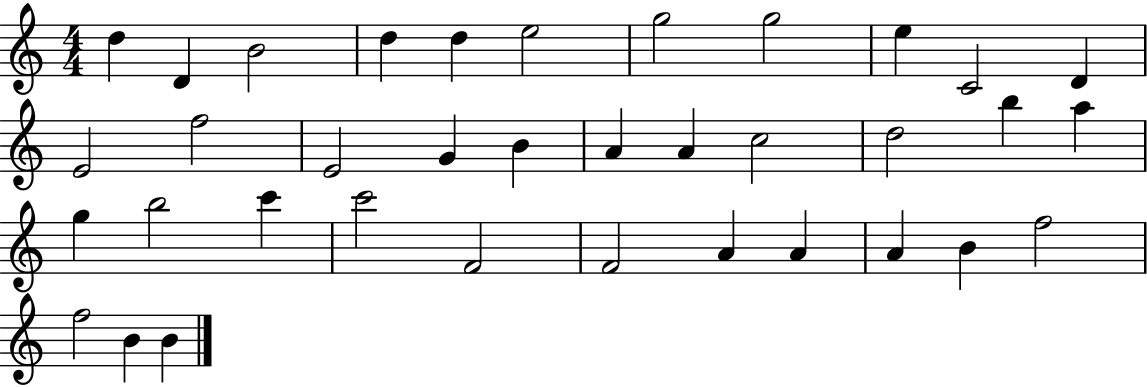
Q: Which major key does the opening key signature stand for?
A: C major